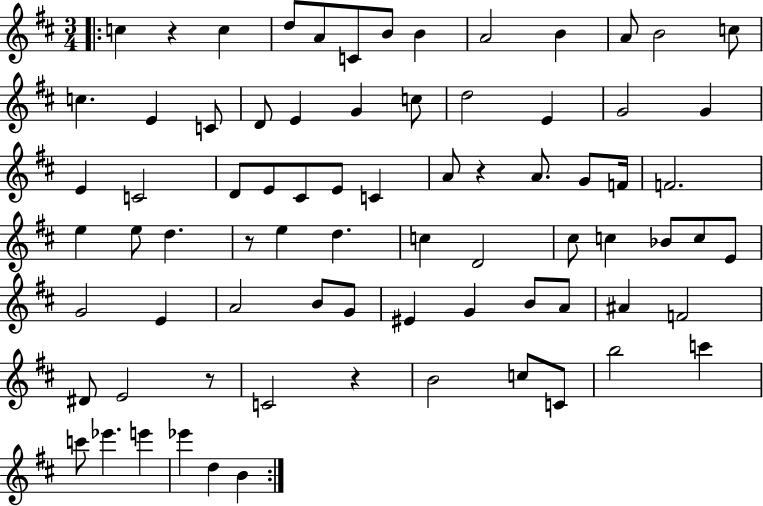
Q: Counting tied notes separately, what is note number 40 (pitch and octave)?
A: D5